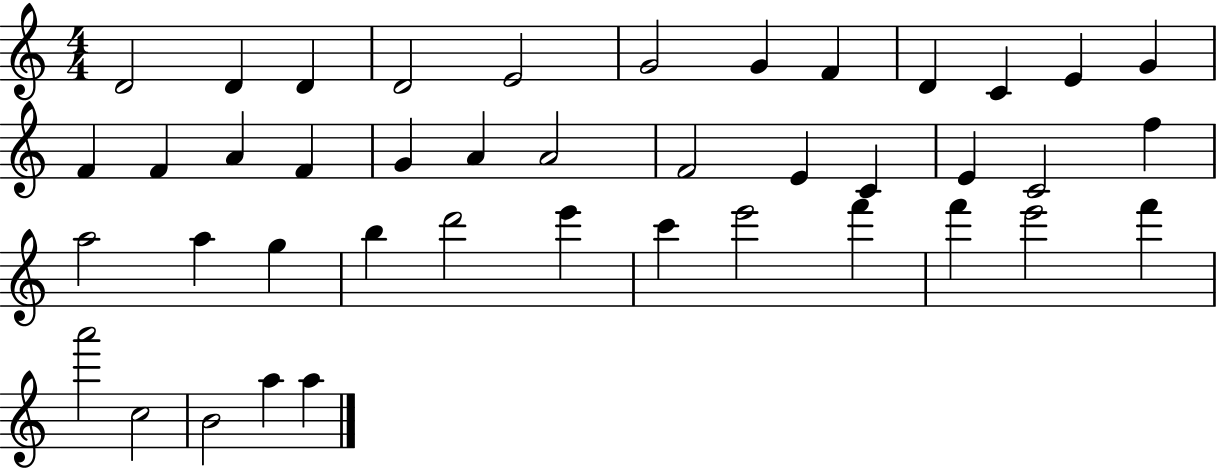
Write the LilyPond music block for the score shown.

{
  \clef treble
  \numericTimeSignature
  \time 4/4
  \key c \major
  d'2 d'4 d'4 | d'2 e'2 | g'2 g'4 f'4 | d'4 c'4 e'4 g'4 | \break f'4 f'4 a'4 f'4 | g'4 a'4 a'2 | f'2 e'4 c'4 | e'4 c'2 f''4 | \break a''2 a''4 g''4 | b''4 d'''2 e'''4 | c'''4 e'''2 f'''4 | f'''4 e'''2 f'''4 | \break a'''2 c''2 | b'2 a''4 a''4 | \bar "|."
}